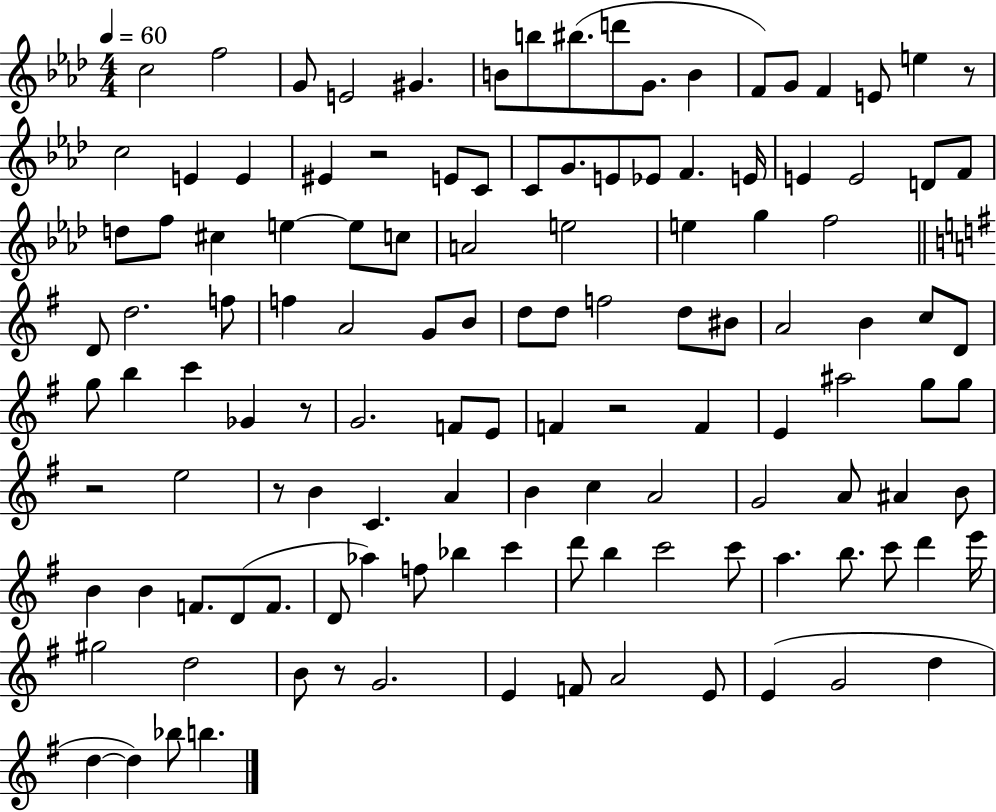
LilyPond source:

{
  \clef treble
  \numericTimeSignature
  \time 4/4
  \key aes \major
  \tempo 4 = 60
  c''2 f''2 | g'8 e'2 gis'4. | b'8 b''8 bis''8.( d'''8 g'8. b'4 | f'8) g'8 f'4 e'8 e''4 r8 | \break c''2 e'4 e'4 | eis'4 r2 e'8 c'8 | c'8 g'8. e'8 ees'8 f'4. e'16 | e'4 e'2 d'8 f'8 | \break d''8 f''8 cis''4 e''4~ e''8 c''8 | a'2 e''2 | e''4 g''4 f''2 | \bar "||" \break \key g \major d'8 d''2. f''8 | f''4 a'2 g'8 b'8 | d''8 d''8 f''2 d''8 bis'8 | a'2 b'4 c''8 d'8 | \break g''8 b''4 c'''4 ges'4 r8 | g'2. f'8 e'8 | f'4 r2 f'4 | e'4 ais''2 g''8 g''8 | \break r2 e''2 | r8 b'4 c'4. a'4 | b'4 c''4 a'2 | g'2 a'8 ais'4 b'8 | \break b'4 b'4 f'8. d'8( f'8. | d'8 aes''4) f''8 bes''4 c'''4 | d'''8 b''4 c'''2 c'''8 | a''4. b''8. c'''8 d'''4 e'''16 | \break gis''2 d''2 | b'8 r8 g'2. | e'4 f'8 a'2 e'8 | e'4( g'2 d''4 | \break d''4~ d''4) bes''8 b''4. | \bar "|."
}